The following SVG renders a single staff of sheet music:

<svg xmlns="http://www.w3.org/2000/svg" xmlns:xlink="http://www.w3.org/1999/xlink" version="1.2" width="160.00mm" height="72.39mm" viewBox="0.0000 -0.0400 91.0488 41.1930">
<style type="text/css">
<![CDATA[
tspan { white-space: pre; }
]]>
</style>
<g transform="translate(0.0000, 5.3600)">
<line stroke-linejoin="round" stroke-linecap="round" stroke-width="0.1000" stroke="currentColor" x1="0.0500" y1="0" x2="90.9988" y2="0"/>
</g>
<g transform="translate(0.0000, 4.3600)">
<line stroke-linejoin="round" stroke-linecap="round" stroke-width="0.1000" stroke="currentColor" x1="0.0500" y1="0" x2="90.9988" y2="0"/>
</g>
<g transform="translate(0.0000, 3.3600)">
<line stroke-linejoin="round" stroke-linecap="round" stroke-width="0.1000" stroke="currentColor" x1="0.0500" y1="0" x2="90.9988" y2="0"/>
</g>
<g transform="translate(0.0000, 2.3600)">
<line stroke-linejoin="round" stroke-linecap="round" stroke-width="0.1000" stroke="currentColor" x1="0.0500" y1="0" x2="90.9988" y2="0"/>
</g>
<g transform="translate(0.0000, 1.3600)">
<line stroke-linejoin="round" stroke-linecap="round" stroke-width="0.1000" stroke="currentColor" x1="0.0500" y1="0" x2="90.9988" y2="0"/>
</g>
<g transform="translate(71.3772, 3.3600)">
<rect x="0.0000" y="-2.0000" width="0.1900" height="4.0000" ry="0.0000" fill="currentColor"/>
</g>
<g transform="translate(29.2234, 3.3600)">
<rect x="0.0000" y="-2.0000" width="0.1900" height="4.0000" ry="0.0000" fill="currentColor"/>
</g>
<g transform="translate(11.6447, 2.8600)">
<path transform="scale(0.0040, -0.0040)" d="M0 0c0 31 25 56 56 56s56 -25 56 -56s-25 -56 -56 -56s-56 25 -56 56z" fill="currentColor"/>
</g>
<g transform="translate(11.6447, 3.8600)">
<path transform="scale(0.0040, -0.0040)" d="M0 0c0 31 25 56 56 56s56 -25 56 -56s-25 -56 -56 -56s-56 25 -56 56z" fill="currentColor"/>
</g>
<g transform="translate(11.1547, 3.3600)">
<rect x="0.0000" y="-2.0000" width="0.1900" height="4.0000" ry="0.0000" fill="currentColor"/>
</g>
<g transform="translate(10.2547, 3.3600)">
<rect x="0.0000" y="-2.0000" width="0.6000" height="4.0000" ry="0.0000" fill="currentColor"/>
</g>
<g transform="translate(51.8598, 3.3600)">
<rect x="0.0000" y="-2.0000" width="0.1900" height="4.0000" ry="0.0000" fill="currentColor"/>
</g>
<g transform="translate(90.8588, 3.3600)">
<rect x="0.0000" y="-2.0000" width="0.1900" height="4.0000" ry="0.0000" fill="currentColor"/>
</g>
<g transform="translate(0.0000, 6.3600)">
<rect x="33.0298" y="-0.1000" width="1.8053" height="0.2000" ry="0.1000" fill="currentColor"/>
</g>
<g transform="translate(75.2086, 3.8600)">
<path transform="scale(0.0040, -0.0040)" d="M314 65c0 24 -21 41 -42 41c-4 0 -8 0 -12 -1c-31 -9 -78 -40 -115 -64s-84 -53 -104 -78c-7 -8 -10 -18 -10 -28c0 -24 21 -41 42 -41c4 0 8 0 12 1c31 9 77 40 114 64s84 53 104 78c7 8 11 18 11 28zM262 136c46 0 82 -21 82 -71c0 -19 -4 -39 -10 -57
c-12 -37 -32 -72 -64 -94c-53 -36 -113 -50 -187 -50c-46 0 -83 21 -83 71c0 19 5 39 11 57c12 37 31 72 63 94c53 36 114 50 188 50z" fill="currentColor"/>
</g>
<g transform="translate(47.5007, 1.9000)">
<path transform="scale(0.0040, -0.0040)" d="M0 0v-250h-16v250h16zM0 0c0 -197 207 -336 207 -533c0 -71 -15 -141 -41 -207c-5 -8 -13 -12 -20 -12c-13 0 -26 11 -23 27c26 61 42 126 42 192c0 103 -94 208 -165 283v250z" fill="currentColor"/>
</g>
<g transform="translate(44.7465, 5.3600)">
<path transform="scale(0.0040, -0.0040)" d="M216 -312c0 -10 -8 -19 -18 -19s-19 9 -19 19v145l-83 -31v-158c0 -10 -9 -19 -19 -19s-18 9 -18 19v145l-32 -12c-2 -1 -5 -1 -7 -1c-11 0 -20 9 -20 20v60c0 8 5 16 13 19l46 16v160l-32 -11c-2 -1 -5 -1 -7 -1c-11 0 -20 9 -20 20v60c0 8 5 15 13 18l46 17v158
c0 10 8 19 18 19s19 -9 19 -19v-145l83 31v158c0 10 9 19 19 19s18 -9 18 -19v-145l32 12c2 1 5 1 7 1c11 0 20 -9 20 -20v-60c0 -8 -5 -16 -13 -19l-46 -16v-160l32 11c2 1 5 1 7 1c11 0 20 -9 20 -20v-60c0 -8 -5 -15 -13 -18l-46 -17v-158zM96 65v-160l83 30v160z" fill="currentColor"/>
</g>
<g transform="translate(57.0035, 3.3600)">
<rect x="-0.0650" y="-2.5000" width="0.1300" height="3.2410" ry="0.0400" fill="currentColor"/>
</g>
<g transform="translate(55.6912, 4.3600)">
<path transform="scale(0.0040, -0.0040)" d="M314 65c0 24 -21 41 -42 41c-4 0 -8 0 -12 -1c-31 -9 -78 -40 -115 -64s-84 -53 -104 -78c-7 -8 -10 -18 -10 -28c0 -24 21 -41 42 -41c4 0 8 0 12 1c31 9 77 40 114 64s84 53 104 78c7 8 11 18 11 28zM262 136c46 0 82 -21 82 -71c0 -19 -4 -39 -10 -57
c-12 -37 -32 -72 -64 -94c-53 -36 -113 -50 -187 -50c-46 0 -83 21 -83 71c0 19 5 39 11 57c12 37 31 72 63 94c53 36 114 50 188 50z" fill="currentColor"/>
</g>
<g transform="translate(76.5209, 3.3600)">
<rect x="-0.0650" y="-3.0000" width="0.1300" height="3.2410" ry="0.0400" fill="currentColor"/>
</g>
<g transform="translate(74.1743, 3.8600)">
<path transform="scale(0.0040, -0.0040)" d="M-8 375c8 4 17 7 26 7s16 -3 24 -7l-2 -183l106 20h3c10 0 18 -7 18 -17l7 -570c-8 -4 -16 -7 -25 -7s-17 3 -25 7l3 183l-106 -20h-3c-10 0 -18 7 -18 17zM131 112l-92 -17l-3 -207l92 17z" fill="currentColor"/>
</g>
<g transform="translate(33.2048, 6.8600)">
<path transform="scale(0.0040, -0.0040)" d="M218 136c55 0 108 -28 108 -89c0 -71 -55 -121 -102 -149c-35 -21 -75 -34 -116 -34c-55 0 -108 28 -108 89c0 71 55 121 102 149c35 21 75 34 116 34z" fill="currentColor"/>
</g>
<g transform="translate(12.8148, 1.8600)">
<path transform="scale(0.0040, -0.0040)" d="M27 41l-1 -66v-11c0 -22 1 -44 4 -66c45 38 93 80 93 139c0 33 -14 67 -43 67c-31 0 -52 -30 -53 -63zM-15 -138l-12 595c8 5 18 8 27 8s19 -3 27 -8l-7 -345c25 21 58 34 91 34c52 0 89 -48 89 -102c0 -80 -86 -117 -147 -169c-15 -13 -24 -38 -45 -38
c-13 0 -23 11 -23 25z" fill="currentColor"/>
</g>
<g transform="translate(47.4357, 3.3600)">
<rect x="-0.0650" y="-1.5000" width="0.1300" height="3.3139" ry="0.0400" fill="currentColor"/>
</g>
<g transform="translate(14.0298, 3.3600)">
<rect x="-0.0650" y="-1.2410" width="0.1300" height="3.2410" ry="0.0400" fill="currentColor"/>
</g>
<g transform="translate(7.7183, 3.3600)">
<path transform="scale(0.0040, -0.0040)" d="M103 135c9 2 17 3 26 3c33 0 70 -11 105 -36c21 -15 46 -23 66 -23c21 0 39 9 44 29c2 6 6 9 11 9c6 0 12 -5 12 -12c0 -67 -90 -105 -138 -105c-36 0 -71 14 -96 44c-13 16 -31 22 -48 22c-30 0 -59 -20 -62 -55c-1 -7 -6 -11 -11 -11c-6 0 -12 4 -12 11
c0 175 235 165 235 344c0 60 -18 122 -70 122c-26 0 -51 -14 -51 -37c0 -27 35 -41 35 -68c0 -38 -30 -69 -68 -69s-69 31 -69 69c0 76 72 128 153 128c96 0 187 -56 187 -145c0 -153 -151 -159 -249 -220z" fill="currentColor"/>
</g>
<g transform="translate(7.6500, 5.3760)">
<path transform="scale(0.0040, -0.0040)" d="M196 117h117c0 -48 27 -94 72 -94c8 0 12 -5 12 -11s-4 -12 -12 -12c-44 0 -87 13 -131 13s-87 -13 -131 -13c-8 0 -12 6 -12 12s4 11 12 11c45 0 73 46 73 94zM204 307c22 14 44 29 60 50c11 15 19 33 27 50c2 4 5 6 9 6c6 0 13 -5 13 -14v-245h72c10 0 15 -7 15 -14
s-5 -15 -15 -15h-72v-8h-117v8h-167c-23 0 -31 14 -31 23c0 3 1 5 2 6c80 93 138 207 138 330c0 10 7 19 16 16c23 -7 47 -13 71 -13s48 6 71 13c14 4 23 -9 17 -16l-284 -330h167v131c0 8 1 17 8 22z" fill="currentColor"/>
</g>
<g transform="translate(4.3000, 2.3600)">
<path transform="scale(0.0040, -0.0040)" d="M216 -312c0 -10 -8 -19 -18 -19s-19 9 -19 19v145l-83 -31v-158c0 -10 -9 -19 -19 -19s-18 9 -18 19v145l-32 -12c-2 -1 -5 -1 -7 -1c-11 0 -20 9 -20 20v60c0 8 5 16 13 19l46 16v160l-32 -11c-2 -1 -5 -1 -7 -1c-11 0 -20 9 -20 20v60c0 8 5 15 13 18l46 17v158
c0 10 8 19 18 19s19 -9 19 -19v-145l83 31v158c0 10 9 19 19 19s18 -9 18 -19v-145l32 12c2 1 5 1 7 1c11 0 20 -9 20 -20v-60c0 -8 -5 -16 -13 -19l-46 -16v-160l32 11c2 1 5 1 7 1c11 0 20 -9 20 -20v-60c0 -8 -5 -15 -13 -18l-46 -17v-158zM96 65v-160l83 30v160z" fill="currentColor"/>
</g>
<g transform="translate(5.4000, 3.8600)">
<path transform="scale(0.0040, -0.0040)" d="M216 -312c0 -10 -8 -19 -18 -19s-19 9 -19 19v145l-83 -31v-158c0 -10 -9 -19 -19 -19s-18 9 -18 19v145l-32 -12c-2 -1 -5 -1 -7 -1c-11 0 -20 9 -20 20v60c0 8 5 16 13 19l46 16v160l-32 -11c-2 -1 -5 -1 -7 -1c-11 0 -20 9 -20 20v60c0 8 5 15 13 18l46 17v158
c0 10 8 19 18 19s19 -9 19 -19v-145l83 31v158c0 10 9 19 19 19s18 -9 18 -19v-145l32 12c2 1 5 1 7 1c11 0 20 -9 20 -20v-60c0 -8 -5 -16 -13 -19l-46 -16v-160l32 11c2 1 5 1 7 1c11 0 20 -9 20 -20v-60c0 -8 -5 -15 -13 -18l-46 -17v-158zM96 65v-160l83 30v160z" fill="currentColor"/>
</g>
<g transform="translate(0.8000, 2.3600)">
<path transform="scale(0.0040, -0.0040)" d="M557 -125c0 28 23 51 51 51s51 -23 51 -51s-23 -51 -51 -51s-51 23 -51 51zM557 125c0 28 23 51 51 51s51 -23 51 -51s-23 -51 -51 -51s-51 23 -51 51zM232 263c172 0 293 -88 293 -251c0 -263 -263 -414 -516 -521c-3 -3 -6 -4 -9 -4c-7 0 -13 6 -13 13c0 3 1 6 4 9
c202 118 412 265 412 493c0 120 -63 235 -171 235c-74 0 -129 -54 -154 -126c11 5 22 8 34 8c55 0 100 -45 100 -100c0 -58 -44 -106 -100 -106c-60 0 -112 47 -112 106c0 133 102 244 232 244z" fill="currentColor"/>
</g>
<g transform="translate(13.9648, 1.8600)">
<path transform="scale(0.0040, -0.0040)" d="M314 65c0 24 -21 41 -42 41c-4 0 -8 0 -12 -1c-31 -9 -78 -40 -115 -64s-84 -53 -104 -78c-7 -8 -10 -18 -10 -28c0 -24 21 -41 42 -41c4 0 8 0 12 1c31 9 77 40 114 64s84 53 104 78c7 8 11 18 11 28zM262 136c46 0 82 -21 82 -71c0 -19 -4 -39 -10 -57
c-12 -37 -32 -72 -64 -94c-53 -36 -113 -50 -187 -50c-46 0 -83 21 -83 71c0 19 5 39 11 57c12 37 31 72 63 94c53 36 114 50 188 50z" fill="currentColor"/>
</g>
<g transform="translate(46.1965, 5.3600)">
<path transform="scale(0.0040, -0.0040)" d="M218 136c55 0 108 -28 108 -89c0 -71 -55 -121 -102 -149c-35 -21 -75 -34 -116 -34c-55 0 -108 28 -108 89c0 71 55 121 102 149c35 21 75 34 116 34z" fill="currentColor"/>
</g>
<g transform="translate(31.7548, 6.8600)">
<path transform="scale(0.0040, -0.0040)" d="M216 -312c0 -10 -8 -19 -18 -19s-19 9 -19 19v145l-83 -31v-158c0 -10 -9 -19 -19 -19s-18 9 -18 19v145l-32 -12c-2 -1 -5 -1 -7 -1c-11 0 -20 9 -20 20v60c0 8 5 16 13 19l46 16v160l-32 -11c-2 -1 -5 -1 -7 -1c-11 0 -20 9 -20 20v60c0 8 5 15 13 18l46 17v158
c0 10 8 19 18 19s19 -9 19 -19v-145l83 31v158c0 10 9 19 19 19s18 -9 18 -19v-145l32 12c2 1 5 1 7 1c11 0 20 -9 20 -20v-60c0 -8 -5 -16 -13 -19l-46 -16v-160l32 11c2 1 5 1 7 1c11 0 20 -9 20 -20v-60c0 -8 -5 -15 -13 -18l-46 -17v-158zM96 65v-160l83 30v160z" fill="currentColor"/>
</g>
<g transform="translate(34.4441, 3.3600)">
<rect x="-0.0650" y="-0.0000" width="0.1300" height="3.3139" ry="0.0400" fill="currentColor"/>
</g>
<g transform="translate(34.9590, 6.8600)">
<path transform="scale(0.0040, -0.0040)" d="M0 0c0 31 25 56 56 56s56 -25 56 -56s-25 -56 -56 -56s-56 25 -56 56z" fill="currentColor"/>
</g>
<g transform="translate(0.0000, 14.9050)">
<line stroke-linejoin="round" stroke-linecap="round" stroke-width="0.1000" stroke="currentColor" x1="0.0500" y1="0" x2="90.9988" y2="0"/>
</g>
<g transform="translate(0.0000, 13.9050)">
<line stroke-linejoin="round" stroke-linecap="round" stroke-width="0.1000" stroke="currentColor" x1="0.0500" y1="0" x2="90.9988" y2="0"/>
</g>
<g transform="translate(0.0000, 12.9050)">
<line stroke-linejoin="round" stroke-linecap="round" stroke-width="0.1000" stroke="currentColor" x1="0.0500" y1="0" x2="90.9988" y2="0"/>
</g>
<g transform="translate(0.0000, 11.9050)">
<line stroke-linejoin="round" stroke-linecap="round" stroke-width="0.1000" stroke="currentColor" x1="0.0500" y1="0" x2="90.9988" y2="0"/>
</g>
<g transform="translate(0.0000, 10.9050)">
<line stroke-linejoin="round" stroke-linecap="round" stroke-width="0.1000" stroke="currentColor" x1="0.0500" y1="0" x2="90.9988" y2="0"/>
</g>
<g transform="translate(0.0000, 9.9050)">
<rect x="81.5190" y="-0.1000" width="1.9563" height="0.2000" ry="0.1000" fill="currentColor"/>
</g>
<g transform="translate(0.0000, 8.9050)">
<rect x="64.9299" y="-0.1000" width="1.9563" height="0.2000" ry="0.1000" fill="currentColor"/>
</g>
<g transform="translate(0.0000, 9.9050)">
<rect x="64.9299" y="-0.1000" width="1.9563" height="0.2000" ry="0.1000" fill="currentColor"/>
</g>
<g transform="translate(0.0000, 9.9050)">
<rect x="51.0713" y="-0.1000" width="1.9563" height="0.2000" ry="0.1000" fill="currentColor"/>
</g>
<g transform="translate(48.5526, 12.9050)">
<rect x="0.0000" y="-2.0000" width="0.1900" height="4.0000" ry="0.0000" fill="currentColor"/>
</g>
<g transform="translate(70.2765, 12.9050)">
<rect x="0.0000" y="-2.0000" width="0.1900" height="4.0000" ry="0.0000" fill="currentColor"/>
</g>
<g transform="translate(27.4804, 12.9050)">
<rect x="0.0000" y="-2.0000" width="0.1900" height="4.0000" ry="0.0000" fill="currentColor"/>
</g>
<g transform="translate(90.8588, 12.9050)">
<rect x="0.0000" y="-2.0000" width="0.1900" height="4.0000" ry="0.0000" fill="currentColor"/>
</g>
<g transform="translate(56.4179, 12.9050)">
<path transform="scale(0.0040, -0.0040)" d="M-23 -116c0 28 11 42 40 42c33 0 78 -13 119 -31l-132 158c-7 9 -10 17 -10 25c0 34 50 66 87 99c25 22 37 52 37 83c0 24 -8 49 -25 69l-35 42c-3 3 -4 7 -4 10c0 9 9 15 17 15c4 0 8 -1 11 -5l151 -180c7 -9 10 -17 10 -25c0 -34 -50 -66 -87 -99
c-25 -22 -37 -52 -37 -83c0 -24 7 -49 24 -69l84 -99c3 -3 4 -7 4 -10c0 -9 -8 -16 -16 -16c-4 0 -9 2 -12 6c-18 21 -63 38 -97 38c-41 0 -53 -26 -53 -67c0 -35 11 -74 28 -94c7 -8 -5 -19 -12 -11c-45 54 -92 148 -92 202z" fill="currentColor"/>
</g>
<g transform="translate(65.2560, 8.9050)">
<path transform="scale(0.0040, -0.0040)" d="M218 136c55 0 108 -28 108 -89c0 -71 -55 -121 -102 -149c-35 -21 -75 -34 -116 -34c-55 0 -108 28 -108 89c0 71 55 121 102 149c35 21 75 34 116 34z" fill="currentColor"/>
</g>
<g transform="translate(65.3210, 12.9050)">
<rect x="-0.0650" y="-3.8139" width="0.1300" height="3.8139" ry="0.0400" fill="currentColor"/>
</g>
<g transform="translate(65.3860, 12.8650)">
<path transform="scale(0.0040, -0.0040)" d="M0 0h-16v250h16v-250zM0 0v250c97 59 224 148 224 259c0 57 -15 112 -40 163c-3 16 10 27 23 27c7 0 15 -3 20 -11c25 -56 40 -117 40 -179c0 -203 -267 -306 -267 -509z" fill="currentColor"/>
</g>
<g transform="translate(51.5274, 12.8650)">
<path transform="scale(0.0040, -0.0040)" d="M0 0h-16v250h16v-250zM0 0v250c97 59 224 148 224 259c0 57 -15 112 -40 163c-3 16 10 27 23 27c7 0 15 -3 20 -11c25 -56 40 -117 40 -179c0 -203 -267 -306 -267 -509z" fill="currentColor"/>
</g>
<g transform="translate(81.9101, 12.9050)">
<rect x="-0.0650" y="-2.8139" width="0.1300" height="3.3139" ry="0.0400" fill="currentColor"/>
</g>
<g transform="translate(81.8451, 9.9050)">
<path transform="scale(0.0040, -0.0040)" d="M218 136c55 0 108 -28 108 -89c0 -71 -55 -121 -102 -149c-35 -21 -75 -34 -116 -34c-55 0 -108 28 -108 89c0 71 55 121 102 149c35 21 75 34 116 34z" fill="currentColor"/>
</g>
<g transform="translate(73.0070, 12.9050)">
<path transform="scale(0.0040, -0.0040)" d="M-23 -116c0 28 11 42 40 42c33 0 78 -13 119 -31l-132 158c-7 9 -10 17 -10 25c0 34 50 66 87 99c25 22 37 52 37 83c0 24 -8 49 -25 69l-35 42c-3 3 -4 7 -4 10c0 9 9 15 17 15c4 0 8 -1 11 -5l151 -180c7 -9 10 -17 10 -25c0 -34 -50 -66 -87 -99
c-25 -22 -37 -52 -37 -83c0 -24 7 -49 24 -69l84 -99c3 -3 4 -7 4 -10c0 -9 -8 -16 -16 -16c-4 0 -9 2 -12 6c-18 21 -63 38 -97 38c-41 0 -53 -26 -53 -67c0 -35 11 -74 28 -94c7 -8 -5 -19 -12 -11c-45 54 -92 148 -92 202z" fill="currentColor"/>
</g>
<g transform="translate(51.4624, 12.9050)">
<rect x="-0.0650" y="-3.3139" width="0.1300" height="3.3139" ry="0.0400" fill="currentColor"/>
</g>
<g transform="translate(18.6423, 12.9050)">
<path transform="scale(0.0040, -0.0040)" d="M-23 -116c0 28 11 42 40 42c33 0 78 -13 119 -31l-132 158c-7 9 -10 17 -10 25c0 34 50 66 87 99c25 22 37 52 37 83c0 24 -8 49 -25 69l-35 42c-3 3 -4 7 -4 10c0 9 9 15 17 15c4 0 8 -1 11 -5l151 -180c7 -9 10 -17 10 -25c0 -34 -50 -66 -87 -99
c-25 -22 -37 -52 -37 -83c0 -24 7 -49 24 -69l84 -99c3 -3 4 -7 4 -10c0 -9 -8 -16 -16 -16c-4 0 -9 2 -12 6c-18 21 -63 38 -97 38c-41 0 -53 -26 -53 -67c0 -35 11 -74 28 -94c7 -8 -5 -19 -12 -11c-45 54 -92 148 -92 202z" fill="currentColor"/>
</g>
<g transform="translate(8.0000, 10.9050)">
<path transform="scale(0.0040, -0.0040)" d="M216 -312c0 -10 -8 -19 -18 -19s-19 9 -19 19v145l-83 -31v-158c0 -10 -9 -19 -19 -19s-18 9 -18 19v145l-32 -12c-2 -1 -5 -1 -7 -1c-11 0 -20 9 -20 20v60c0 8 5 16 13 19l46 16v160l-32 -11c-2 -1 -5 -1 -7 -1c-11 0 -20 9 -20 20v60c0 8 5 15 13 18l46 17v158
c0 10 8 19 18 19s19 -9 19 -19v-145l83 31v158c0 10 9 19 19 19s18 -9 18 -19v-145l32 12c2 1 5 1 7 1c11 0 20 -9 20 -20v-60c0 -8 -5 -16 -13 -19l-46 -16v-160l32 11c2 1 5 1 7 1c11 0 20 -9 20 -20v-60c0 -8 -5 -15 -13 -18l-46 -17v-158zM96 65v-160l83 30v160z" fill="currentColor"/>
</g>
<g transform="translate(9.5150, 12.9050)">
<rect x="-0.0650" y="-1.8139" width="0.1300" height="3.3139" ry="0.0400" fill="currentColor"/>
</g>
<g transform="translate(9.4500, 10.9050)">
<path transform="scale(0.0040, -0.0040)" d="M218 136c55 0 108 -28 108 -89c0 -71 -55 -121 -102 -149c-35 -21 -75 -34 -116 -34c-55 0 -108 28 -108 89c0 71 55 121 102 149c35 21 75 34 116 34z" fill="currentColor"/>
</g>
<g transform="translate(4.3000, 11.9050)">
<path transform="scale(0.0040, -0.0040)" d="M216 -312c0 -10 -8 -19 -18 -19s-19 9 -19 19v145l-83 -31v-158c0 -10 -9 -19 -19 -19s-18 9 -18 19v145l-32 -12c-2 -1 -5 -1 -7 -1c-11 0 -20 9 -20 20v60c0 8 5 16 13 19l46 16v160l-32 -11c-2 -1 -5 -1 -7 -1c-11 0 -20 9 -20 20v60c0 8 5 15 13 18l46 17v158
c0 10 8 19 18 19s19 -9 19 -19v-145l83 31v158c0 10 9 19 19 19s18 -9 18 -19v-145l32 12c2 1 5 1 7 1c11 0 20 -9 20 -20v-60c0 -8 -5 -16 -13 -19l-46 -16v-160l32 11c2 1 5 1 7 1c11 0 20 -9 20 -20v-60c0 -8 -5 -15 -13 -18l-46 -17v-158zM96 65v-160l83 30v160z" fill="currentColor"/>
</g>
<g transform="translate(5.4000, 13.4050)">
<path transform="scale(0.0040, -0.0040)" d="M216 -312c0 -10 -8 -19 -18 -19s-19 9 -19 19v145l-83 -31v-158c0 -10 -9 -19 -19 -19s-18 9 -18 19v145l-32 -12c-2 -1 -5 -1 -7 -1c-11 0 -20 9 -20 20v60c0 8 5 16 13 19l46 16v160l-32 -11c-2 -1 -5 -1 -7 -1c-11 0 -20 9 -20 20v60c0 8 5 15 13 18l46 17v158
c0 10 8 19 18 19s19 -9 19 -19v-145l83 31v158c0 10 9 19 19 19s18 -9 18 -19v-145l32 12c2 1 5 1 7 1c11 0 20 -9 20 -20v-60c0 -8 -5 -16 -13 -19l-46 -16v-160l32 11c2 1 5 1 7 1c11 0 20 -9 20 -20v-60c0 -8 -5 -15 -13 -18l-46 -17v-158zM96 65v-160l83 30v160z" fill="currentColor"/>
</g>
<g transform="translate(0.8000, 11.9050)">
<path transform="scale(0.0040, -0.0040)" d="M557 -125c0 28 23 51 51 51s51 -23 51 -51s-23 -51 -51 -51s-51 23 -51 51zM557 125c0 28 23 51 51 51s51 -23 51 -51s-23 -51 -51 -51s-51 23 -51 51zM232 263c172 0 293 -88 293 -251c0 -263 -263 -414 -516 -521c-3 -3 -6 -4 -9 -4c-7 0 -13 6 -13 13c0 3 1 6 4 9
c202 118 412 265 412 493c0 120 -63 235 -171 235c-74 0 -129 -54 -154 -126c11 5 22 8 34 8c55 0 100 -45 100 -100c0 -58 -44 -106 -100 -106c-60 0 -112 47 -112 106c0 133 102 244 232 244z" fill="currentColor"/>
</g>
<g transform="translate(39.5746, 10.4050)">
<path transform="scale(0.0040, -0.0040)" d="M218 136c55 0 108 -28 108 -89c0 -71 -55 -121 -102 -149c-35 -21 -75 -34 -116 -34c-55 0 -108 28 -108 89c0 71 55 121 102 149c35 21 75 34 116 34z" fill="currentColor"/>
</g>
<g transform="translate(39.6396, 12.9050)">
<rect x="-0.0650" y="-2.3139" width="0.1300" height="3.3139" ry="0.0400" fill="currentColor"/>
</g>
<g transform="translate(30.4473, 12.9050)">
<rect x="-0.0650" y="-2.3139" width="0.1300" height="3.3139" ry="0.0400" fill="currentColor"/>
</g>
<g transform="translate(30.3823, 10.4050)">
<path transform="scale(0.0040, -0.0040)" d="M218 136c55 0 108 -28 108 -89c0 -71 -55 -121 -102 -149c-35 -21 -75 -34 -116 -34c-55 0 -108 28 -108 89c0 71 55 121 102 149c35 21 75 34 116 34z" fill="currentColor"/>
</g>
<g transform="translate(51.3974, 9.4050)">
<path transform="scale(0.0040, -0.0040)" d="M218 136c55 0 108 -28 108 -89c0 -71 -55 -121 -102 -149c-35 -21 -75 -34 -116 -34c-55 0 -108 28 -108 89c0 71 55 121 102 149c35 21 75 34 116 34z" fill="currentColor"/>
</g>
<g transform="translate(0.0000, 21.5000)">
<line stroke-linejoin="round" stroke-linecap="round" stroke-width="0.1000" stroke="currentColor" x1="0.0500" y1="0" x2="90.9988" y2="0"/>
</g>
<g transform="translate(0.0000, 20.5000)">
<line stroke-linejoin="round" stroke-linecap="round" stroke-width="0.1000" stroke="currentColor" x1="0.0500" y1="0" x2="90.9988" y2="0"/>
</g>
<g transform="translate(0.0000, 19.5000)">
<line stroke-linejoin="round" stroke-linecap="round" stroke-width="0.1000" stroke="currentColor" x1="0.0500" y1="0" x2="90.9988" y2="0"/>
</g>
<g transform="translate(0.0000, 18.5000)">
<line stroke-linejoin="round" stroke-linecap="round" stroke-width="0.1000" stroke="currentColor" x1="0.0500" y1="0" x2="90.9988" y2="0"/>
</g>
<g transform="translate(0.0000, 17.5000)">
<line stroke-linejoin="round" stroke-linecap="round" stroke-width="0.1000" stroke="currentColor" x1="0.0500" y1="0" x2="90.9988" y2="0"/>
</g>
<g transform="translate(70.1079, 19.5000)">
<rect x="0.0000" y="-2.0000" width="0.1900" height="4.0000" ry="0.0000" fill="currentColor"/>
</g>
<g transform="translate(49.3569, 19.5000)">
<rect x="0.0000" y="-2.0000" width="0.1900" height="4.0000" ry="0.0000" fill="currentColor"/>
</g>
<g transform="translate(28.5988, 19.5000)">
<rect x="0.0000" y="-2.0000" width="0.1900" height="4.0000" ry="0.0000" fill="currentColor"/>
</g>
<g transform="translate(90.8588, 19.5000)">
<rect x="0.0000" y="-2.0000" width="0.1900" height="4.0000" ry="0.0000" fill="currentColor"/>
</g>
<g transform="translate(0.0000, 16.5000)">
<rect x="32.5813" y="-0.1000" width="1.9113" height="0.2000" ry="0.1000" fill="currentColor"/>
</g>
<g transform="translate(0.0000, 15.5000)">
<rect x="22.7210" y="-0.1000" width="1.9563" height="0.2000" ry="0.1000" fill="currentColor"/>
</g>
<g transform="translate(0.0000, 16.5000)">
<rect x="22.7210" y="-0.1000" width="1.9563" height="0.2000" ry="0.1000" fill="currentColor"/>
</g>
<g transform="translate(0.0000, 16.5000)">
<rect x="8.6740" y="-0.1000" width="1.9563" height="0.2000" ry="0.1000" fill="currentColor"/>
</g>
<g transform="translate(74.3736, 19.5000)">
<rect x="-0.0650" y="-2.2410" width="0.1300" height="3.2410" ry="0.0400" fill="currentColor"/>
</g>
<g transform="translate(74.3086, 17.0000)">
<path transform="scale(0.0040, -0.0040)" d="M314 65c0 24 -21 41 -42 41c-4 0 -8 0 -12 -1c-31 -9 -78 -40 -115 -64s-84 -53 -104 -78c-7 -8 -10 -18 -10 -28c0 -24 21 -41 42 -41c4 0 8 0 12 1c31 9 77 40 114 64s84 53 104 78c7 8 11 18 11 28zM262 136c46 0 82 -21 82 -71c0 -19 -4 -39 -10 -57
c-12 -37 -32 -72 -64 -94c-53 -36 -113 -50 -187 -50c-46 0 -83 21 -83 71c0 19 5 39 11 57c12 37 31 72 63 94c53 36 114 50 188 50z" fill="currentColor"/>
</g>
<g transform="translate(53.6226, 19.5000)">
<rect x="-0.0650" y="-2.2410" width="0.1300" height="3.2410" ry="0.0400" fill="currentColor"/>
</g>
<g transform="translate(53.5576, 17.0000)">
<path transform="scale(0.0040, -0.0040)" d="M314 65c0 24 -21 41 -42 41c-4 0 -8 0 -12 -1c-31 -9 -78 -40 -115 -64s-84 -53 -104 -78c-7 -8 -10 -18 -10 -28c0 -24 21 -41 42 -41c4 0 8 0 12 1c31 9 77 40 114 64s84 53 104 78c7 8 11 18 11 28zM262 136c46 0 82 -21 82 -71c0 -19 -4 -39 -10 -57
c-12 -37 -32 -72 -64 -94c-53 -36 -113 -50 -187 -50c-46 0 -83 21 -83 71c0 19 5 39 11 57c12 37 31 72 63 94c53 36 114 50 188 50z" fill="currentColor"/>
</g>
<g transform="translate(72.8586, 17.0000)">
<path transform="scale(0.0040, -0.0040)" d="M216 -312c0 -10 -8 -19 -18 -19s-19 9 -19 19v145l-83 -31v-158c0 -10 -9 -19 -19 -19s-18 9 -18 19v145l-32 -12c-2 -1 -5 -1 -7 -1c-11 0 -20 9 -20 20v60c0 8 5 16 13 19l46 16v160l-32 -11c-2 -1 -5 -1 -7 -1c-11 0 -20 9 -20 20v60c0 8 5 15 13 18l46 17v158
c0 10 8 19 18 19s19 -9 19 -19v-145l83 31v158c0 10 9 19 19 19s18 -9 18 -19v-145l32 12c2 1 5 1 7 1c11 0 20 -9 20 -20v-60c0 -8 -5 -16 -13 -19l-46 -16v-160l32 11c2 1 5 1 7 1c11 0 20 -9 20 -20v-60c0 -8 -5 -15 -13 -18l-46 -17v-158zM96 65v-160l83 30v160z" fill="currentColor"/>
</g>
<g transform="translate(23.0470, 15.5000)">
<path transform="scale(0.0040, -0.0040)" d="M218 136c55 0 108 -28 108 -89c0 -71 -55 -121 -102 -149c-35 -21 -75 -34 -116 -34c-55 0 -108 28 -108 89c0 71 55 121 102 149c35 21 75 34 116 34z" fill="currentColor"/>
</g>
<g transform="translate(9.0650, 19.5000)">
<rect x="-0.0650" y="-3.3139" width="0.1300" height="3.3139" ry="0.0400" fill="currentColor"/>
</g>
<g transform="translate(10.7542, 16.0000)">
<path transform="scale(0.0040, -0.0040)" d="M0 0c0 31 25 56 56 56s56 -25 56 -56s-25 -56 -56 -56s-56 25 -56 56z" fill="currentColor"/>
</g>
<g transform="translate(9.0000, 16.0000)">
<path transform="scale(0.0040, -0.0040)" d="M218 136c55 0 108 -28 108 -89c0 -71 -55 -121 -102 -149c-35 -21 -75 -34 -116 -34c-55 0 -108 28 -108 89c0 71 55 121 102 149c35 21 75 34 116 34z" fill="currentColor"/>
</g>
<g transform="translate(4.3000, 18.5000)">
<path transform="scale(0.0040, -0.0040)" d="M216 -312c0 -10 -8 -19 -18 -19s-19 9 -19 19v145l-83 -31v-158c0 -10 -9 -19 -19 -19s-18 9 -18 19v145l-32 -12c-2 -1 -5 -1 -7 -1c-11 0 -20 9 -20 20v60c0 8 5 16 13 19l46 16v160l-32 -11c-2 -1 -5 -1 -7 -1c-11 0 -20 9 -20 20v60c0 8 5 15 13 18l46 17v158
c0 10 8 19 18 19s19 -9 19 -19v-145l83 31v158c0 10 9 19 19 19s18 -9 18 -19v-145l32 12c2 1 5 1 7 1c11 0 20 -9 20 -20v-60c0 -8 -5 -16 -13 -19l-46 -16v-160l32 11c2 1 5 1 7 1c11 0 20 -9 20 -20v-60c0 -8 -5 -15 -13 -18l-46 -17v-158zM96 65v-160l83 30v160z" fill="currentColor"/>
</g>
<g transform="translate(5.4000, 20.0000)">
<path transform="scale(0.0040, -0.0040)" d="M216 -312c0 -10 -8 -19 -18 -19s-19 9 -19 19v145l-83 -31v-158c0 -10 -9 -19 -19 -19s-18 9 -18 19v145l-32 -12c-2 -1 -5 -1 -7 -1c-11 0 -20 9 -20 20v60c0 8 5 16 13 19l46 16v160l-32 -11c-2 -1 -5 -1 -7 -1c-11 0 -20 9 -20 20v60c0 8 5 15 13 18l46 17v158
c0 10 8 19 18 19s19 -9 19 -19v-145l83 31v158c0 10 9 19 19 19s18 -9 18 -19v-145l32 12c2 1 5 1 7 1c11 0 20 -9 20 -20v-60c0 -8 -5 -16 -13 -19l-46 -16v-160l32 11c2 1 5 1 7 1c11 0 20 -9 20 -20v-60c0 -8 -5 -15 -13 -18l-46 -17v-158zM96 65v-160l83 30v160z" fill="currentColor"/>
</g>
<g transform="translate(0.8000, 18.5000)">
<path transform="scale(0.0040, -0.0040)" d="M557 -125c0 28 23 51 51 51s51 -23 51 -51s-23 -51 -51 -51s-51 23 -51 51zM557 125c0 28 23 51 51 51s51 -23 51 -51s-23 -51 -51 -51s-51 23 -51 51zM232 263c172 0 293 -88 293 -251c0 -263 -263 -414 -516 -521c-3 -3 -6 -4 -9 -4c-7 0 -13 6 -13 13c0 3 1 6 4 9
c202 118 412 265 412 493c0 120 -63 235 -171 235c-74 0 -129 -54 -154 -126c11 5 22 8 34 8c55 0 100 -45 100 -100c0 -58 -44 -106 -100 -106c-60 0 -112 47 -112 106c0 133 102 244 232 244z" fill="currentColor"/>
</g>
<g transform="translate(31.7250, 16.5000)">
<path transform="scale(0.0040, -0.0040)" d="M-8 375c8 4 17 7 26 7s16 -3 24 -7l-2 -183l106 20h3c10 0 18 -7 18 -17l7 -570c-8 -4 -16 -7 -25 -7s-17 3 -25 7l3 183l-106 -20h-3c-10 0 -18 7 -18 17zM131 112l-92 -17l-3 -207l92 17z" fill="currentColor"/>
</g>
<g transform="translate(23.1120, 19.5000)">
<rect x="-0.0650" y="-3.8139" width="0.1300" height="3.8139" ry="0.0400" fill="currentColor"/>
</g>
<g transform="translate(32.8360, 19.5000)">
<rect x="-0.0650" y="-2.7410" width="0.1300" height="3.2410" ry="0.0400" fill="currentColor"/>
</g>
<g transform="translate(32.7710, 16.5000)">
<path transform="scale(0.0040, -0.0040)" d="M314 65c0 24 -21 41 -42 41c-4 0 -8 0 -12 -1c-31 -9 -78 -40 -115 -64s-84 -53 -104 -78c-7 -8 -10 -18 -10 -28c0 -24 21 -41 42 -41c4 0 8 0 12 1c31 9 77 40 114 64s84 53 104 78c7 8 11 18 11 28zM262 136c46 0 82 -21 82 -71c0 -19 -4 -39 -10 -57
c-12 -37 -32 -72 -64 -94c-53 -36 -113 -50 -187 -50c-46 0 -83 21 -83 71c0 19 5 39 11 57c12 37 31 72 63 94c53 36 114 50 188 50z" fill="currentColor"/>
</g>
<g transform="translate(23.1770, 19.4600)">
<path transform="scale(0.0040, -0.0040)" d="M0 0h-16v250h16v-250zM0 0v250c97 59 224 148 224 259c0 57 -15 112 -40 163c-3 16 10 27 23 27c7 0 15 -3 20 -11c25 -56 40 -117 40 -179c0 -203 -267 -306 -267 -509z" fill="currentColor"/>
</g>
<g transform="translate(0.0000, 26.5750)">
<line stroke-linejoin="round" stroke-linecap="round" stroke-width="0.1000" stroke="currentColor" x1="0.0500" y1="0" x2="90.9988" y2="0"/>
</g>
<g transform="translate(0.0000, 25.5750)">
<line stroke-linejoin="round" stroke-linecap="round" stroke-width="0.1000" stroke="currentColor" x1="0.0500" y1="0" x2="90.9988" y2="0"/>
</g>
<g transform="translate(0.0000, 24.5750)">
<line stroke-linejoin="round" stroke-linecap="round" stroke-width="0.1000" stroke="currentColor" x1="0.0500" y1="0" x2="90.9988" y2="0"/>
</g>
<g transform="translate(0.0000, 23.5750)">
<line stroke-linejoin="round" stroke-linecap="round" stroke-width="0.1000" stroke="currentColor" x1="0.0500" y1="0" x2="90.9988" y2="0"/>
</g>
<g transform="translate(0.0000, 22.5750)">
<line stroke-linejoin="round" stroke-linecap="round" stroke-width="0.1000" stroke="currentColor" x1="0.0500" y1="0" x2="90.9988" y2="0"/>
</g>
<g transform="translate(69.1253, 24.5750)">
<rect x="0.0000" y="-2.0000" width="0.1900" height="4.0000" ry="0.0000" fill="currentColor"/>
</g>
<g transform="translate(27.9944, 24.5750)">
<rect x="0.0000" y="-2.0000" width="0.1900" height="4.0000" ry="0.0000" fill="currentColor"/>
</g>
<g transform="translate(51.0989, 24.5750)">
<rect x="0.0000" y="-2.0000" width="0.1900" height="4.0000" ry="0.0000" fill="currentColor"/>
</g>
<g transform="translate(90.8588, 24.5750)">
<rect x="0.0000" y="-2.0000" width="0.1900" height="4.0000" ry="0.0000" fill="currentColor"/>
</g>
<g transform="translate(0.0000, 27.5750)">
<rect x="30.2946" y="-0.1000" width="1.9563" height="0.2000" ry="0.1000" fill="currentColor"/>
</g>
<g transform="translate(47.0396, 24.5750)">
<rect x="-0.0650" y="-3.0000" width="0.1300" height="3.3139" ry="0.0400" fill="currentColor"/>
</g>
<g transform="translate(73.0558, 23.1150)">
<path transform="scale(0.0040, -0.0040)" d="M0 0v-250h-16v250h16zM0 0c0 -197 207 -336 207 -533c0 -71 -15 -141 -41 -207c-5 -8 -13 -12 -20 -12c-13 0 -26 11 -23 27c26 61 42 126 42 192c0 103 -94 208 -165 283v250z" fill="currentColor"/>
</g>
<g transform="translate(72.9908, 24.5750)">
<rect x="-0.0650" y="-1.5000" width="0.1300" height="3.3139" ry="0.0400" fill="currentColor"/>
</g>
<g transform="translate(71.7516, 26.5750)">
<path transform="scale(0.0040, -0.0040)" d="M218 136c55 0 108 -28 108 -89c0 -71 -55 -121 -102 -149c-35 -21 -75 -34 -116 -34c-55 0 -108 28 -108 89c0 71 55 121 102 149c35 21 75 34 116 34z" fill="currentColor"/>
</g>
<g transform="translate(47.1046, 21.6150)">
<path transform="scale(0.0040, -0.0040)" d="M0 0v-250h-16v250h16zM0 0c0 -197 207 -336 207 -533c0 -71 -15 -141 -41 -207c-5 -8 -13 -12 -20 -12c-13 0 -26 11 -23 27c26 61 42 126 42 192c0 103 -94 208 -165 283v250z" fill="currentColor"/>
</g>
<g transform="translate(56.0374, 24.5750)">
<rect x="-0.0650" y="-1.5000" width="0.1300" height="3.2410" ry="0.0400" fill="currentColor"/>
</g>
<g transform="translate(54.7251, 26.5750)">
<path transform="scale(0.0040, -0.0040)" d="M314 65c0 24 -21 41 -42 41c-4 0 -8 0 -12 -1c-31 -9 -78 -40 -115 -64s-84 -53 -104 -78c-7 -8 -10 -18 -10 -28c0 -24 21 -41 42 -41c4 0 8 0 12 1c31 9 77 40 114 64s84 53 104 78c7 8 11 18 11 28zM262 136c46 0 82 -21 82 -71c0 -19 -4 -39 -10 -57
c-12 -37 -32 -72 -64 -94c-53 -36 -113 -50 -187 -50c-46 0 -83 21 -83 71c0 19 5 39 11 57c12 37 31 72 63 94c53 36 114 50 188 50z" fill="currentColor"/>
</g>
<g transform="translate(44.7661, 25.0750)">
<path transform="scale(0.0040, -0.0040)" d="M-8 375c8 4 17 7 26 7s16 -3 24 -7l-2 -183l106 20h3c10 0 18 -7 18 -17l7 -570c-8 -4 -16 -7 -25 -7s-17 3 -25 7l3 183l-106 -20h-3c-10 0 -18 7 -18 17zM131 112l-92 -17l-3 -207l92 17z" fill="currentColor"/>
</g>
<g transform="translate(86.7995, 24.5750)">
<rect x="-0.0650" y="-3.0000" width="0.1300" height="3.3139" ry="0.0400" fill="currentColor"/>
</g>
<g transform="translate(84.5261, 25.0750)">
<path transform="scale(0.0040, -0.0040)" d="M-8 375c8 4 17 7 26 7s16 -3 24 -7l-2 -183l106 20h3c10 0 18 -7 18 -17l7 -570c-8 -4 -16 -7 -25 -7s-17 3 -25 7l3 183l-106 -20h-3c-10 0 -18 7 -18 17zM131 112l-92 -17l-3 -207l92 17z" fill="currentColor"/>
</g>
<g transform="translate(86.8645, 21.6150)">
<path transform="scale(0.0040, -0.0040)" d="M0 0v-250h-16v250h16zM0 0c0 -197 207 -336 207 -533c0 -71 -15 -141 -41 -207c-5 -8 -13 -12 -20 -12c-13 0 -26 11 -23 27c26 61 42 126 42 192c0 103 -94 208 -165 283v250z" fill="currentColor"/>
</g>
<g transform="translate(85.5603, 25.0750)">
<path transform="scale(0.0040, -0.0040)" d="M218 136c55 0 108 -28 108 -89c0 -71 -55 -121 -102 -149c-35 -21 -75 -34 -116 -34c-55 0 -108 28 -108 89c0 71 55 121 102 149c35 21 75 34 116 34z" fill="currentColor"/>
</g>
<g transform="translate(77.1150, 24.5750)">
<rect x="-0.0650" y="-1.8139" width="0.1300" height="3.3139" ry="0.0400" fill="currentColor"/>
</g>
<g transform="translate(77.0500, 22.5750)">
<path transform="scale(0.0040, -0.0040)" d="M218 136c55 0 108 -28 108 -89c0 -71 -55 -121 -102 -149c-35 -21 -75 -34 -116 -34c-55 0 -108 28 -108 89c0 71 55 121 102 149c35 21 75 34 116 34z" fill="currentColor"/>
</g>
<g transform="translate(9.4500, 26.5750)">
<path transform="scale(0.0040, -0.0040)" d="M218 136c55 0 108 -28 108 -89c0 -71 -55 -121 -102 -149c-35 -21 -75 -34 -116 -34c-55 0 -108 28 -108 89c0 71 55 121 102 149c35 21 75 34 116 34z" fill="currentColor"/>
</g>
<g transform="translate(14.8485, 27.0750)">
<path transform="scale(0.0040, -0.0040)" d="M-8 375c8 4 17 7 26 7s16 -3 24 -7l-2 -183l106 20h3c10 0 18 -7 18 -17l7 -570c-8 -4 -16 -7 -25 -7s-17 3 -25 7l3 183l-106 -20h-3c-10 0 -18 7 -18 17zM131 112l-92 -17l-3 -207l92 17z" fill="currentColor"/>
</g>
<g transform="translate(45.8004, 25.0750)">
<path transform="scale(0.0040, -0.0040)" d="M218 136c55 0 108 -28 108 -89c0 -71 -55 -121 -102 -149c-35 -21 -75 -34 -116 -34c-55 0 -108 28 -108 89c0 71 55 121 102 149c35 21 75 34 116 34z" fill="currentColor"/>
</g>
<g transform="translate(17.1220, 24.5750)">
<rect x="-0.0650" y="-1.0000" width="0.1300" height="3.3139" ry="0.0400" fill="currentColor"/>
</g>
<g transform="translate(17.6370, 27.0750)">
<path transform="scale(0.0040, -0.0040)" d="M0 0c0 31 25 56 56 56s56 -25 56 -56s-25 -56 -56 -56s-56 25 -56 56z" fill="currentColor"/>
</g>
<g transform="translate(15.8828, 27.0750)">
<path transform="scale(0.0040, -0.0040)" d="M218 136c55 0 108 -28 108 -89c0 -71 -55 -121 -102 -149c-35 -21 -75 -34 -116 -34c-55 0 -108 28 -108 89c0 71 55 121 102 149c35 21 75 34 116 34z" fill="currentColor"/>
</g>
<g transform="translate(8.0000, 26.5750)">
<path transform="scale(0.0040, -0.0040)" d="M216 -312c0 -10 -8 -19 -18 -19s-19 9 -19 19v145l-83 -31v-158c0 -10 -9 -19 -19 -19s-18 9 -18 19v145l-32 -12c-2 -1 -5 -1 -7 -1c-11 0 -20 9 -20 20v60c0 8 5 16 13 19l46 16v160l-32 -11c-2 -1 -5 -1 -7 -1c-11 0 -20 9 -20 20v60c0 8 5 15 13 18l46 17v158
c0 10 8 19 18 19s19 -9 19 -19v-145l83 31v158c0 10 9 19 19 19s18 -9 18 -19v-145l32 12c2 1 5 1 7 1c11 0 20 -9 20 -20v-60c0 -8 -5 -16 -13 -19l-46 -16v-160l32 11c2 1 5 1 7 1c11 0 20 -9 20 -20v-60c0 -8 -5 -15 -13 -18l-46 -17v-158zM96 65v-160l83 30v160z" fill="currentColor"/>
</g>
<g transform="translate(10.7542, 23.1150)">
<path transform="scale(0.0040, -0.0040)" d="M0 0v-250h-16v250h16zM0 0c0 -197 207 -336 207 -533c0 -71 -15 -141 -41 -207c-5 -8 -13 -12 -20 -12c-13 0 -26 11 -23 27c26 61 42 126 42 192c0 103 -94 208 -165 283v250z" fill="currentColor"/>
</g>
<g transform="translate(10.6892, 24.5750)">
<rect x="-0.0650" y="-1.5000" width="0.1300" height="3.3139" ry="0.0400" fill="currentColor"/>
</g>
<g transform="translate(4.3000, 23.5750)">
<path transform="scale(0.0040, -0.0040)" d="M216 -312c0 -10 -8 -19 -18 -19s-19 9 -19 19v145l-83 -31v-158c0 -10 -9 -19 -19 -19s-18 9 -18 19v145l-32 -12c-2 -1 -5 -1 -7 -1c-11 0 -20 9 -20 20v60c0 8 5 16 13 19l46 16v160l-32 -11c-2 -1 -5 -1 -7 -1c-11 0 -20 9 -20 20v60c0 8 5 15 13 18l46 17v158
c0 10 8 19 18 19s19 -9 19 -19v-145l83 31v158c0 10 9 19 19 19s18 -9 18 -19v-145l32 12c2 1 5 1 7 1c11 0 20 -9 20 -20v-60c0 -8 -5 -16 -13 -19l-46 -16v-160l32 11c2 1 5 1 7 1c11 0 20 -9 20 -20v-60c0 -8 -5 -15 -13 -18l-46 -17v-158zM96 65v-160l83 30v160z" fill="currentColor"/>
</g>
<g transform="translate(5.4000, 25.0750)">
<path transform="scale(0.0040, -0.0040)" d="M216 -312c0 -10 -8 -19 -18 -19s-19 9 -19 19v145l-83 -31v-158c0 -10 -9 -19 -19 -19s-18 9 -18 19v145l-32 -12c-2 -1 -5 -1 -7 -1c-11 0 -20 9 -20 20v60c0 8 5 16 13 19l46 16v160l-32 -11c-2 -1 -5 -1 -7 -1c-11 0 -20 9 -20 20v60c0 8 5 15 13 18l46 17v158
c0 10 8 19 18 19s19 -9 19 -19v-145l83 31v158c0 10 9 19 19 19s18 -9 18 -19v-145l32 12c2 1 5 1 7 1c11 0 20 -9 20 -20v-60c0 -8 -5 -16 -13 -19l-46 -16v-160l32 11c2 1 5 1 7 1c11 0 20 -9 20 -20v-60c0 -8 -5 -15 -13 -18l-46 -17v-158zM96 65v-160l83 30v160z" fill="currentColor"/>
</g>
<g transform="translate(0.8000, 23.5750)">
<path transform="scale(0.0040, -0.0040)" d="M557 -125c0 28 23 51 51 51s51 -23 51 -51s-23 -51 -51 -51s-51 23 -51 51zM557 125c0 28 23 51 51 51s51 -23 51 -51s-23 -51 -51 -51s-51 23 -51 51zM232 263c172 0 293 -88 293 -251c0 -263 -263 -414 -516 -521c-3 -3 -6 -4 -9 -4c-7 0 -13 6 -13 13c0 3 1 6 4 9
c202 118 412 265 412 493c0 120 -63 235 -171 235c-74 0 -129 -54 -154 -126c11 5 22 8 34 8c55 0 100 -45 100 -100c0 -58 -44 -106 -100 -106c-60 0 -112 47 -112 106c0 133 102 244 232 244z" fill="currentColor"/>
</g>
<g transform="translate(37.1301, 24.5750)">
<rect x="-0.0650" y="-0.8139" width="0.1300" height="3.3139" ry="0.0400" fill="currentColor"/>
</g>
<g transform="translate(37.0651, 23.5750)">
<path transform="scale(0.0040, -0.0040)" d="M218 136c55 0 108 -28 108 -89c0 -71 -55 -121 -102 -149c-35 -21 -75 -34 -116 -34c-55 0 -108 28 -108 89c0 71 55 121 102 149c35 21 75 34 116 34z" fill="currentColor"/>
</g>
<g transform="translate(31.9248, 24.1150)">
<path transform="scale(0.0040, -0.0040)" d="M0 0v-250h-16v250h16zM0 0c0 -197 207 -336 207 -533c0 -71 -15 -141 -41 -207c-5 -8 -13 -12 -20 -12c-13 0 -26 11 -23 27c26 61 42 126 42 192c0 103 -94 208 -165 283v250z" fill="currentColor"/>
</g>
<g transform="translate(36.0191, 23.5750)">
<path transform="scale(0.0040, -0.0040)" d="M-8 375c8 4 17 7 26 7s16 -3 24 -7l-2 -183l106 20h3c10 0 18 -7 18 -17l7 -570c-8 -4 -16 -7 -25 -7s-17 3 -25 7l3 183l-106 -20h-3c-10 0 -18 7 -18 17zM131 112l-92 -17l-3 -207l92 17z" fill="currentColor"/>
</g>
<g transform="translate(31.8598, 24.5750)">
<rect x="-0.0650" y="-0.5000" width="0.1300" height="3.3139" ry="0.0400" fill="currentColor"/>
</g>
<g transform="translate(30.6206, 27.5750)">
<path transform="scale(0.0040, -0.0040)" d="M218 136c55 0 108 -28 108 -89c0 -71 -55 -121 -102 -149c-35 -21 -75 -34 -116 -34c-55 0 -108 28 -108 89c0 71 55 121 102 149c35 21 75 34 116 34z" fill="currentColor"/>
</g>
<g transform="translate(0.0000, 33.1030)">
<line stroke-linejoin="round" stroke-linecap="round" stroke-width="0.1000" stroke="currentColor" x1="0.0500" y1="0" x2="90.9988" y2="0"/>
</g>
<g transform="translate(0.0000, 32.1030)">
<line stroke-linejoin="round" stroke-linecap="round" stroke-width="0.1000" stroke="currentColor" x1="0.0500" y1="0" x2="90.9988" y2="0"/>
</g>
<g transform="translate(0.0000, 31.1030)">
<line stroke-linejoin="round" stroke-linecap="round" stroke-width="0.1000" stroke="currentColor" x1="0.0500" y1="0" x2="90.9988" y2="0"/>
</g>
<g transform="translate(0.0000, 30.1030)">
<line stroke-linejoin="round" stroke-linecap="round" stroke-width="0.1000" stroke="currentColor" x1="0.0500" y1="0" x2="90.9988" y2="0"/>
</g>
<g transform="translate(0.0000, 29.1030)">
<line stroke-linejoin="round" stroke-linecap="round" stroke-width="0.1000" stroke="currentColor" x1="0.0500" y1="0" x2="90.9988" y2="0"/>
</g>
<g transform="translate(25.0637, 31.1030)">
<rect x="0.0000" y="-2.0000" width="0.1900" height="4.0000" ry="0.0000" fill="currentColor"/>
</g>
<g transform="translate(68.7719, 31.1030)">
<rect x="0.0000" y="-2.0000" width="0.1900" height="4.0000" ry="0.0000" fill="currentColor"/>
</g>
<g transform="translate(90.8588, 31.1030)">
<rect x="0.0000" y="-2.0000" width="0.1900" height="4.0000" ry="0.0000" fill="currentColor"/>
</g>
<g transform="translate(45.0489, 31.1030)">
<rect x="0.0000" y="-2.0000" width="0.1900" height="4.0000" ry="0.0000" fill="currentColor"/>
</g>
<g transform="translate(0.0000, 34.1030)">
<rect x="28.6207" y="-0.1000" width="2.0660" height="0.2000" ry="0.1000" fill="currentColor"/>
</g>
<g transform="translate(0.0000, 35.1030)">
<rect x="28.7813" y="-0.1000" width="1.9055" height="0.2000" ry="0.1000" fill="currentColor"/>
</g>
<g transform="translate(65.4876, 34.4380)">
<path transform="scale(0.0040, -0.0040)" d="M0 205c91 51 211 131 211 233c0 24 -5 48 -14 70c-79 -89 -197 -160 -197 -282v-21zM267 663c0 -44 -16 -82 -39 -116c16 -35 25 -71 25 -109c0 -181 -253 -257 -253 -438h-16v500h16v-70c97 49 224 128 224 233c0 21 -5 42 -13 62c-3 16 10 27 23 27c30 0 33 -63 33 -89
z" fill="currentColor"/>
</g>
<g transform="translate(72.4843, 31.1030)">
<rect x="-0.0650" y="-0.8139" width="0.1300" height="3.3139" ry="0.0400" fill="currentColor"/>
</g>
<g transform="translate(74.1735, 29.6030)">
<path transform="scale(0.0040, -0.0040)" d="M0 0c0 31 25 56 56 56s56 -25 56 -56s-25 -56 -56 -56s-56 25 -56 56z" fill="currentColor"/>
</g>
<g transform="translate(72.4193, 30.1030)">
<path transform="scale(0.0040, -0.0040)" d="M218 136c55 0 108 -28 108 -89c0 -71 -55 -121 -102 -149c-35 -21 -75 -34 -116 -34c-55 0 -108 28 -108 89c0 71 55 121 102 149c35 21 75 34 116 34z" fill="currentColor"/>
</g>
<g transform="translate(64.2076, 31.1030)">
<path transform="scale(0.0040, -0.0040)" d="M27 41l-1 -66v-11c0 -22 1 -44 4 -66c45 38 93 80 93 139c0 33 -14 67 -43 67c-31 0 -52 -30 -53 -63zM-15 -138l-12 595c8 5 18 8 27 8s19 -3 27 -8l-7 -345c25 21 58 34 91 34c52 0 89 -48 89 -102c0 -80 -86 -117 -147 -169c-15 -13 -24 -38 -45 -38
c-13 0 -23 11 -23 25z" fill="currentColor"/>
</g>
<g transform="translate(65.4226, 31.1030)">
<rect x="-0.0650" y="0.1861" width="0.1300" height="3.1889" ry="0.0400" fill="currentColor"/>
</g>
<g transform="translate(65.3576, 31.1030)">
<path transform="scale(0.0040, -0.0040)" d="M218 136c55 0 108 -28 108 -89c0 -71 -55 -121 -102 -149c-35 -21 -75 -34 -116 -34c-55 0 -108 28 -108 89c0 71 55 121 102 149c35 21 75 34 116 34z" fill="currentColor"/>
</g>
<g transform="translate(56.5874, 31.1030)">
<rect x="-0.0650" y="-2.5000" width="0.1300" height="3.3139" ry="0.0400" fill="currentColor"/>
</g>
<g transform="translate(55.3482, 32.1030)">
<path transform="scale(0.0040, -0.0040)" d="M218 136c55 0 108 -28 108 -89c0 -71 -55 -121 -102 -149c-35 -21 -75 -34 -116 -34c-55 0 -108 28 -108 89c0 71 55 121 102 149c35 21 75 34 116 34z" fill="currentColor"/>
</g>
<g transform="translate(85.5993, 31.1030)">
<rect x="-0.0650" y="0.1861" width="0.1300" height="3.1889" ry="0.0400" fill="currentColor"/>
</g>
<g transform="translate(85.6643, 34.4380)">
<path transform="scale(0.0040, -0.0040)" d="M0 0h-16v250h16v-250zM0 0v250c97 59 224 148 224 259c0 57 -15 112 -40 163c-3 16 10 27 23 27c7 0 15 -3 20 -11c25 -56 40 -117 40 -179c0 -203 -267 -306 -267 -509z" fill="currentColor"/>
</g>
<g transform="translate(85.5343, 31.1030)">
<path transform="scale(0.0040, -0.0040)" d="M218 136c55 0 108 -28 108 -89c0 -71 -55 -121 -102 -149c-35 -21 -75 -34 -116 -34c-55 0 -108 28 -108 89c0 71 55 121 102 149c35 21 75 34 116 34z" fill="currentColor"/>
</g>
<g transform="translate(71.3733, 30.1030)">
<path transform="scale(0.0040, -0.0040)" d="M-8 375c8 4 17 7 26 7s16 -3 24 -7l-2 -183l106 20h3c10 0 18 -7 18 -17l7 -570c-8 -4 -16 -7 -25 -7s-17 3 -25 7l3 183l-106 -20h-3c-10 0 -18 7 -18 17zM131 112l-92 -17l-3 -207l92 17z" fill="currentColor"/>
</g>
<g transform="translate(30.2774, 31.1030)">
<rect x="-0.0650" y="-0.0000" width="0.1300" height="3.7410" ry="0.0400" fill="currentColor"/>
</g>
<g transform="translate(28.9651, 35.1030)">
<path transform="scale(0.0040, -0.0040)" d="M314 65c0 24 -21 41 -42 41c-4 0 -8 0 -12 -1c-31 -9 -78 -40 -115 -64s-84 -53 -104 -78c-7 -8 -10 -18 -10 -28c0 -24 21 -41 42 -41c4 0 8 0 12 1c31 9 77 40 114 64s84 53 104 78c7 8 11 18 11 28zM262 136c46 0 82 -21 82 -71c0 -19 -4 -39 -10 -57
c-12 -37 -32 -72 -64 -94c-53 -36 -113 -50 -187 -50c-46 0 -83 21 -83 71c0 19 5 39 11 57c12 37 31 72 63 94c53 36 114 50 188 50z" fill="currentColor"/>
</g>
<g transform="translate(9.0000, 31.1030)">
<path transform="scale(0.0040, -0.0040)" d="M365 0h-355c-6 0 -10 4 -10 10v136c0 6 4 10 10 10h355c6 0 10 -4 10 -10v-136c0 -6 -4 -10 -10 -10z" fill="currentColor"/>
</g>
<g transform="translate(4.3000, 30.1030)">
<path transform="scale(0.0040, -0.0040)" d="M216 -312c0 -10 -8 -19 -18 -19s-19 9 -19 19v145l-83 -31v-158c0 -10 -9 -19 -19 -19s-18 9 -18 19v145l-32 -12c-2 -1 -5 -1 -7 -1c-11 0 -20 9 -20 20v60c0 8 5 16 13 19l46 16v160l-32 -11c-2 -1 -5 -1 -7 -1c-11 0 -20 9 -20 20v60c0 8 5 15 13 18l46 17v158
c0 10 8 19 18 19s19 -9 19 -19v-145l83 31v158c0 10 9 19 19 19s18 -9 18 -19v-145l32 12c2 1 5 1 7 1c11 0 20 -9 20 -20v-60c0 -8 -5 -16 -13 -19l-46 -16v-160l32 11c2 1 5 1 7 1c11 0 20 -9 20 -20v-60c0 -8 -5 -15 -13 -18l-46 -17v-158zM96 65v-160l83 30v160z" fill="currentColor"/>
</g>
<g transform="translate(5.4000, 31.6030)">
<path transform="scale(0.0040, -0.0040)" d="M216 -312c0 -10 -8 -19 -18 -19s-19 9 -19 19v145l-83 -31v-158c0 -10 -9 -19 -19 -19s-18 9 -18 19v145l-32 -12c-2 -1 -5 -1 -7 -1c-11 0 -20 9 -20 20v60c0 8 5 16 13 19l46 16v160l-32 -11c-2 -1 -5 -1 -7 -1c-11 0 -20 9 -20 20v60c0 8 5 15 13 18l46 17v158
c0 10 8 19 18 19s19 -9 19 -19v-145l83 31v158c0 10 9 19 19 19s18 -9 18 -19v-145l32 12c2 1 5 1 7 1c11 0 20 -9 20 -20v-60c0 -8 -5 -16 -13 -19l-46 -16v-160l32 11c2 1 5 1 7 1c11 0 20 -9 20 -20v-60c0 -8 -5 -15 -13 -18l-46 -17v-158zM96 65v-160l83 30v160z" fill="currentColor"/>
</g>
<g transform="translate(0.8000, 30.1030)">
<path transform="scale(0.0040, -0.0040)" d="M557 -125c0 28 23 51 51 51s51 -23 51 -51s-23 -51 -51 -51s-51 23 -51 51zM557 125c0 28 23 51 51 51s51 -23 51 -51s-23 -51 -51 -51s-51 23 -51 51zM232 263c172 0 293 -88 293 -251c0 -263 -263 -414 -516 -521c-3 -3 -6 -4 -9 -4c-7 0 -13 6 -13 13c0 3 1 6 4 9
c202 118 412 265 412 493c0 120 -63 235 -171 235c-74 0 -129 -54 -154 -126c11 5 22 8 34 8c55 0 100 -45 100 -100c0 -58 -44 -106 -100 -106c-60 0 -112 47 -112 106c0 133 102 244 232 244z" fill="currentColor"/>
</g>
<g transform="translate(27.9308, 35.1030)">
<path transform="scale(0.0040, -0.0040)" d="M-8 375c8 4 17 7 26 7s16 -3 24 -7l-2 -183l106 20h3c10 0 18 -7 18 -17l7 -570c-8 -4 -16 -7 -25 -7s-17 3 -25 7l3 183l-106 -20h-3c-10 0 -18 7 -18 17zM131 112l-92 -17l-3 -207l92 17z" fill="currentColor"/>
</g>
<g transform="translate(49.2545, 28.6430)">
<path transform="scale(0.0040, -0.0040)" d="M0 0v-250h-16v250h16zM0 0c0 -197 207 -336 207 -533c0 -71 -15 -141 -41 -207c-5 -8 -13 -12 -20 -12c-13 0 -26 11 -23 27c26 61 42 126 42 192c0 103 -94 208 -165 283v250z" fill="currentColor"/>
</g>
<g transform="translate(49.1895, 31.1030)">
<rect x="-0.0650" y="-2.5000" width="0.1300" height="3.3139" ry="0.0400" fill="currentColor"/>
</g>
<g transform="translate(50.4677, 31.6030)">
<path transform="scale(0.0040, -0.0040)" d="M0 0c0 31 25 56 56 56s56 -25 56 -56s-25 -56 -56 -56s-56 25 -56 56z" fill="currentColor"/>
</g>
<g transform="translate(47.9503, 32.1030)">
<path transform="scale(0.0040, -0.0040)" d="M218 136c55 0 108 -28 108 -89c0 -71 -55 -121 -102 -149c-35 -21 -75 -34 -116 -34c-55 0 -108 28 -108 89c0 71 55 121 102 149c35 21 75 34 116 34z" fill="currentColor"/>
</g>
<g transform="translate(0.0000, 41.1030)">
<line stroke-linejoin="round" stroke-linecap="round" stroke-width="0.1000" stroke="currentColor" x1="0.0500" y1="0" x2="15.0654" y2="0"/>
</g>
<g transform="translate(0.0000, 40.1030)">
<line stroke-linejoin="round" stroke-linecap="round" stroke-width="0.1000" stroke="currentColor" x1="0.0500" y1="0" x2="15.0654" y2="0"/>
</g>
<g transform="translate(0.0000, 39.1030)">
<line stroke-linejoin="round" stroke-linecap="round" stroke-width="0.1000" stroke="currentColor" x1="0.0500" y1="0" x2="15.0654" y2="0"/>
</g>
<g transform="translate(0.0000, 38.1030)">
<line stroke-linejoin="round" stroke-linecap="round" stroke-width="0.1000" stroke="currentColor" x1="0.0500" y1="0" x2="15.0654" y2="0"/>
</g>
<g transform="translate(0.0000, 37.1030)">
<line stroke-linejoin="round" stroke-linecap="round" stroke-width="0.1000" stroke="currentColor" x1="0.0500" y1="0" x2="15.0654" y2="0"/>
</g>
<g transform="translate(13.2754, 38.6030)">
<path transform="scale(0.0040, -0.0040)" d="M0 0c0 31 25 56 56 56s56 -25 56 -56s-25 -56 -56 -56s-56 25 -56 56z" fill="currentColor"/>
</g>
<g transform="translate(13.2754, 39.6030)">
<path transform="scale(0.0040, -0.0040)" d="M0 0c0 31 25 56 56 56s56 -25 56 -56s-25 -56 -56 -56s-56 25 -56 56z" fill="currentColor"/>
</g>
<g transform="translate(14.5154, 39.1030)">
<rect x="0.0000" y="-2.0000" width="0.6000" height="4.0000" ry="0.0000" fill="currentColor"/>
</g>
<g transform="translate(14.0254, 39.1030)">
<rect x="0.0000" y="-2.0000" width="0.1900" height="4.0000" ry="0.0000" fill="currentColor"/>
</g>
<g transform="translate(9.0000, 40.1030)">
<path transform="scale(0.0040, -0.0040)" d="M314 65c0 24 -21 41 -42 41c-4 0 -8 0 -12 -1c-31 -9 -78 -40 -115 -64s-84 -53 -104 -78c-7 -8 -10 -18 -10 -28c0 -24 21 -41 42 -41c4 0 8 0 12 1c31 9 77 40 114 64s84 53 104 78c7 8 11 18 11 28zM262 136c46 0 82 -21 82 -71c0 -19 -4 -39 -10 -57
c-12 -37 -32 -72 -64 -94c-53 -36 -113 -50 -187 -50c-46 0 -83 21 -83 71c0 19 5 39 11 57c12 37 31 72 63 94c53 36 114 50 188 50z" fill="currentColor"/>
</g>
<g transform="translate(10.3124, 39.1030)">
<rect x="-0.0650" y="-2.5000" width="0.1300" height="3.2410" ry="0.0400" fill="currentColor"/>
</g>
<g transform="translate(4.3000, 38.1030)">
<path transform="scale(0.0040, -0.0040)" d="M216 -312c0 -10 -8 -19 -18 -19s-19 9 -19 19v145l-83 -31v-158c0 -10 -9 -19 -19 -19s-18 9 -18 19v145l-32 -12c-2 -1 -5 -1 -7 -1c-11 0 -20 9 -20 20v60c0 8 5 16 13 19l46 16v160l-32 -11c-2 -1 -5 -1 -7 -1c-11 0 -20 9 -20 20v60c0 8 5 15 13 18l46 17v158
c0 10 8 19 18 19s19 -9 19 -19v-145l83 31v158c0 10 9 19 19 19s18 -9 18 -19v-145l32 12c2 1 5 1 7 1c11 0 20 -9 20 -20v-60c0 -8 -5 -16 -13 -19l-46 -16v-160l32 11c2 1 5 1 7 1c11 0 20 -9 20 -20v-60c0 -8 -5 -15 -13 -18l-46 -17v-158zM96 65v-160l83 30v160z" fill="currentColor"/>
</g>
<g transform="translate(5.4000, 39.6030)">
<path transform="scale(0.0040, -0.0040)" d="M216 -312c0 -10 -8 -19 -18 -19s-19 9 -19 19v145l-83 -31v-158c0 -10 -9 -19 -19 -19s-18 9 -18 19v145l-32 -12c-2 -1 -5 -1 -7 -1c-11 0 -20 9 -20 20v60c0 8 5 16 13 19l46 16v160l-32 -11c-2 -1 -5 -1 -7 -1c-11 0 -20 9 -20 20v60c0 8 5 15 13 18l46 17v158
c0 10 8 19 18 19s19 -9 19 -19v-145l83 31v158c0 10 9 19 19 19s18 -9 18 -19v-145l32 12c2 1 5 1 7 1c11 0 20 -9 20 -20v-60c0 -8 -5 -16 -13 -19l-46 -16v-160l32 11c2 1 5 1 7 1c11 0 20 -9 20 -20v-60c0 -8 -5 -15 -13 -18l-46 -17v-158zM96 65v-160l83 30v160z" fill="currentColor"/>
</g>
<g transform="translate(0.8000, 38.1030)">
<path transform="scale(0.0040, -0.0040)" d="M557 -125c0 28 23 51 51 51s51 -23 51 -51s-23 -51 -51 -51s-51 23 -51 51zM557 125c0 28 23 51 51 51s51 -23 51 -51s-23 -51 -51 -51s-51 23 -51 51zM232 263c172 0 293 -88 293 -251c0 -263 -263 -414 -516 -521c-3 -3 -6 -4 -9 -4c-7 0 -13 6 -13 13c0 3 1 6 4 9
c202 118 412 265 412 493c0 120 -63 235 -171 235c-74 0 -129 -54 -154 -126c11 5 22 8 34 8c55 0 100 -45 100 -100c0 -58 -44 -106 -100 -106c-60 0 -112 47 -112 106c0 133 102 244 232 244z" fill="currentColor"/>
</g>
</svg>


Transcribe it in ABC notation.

X:1
T:
M:2/4
L:1/8
K:D clef=bass
|: _G,4 | ^D,,3 ^G,, | B,,4 | =C,4 |
^A,2 z2 | B,2 B,2 | D z2 E | z2 C2 |
D3 E | =C4 | B,4 | ^B,4 |
^G,, =F,,3 | E,, =F,2 =C, | G,,4 | G,, A,2 =C, |
z4 | =C,,4 | B,,3/2 B,,2 _D,/2 | =F,3 D, |
B,,4 :|